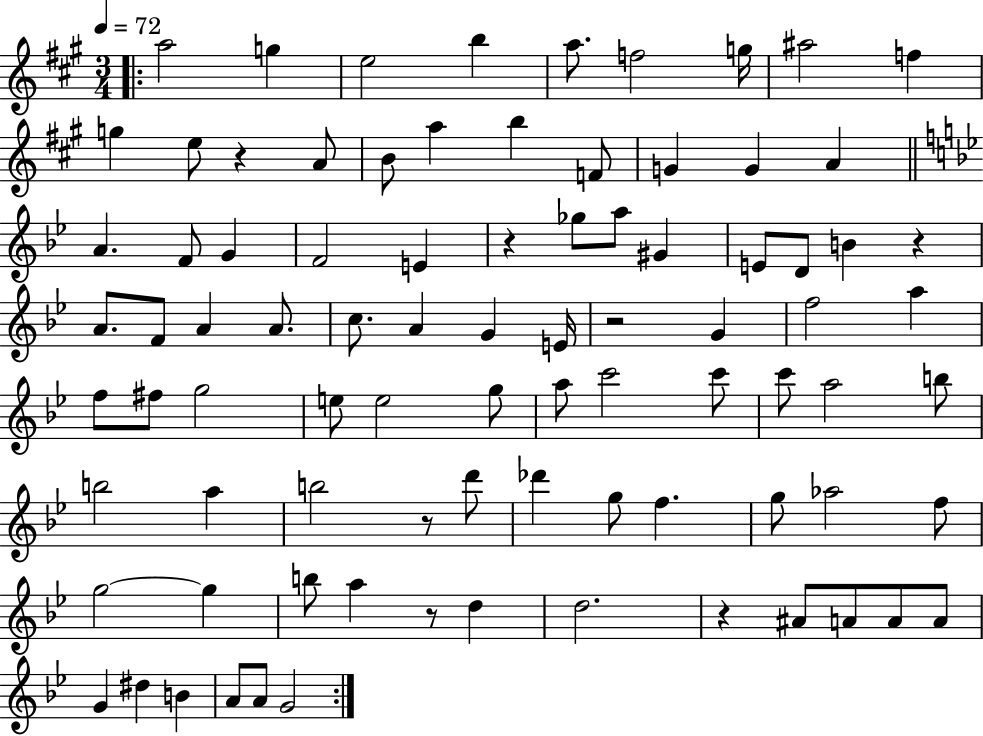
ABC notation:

X:1
T:
M:3/4
L:1/8
Q:1/4=72
K:A
|: a4 =g2 | e4 b2 | a3/2 =f4 =g/2 | ^a4 =f2 |
=g2 e z2 A | B a2 b2 =F | =G2 =G2 A2 ||
K:Bb
A3 F G2 | F4 =E2 | z2 _g a ^G2 | =E D =B2 z2 |
A3/2 F A2 A3/2 | c3/2 A2 G2 =E/2 | z4 G2 | f4 a2 |
f ^f g4 | =e =e4 g | a c'4 c' | c' a4 =b |
=b4 a2 | =b4 z d' | _d'2 g f3 | g _a4 f |
g4- g2 | =b a2 z d2 | d6 | z2 ^A =A =A =A |
G2 ^d2 =B2 | A A G4 :|